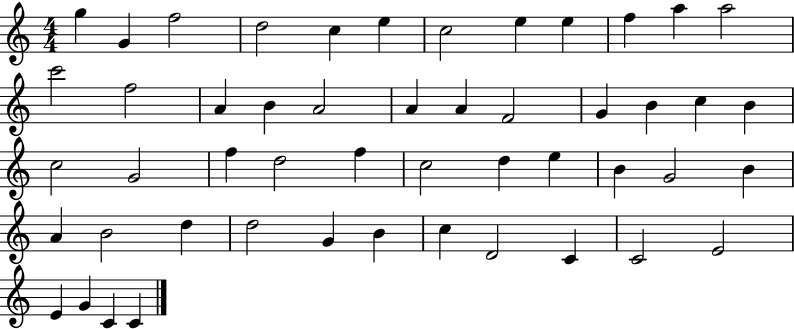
{
  \clef treble
  \numericTimeSignature
  \time 4/4
  \key c \major
  g''4 g'4 f''2 | d''2 c''4 e''4 | c''2 e''4 e''4 | f''4 a''4 a''2 | \break c'''2 f''2 | a'4 b'4 a'2 | a'4 a'4 f'2 | g'4 b'4 c''4 b'4 | \break c''2 g'2 | f''4 d''2 f''4 | c''2 d''4 e''4 | b'4 g'2 b'4 | \break a'4 b'2 d''4 | d''2 g'4 b'4 | c''4 d'2 c'4 | c'2 e'2 | \break e'4 g'4 c'4 c'4 | \bar "|."
}